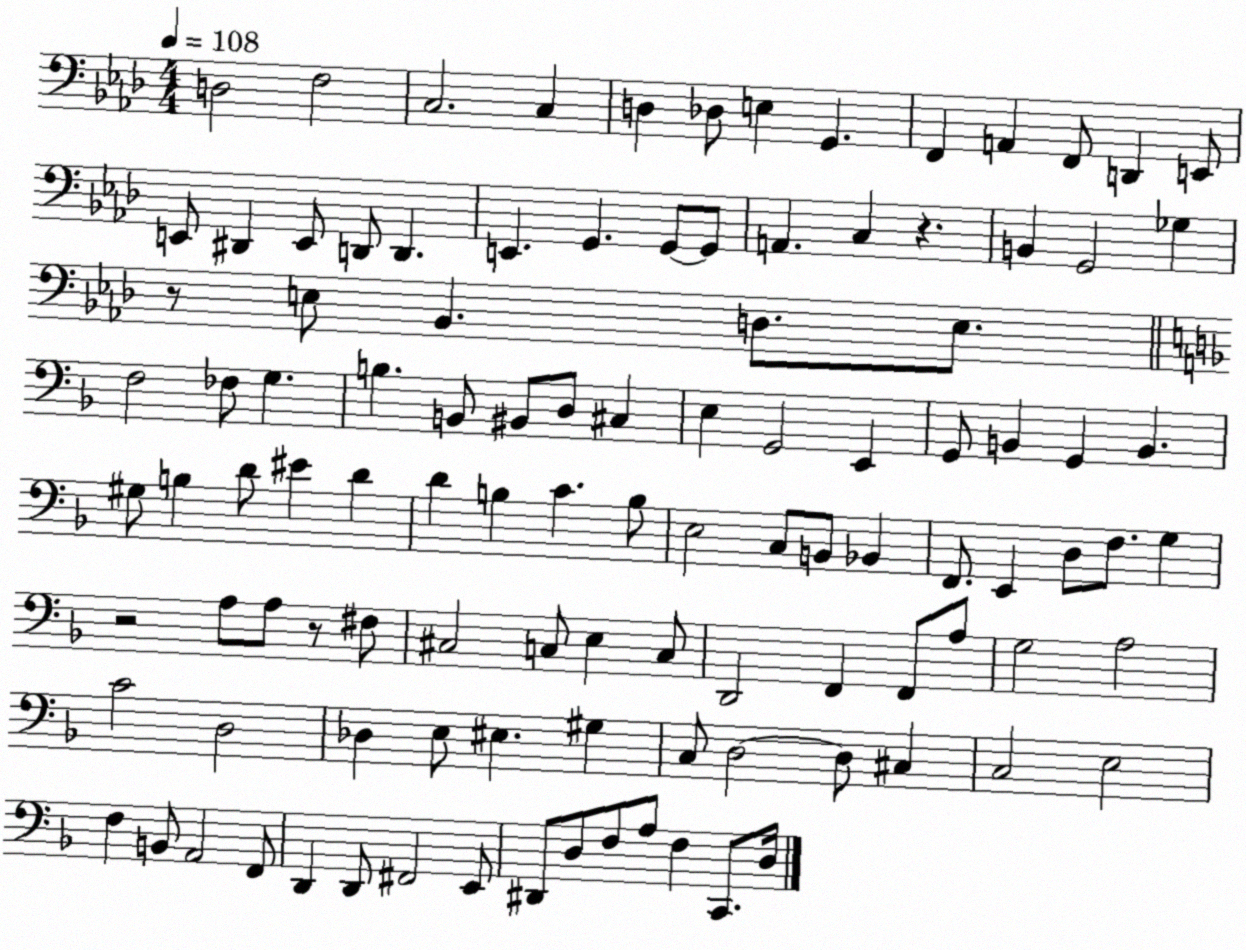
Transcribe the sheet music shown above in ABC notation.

X:1
T:
M:4/4
L:1/8
Q:1/4=108
K:Ab clef=bass
=D,4 F,4 | C,6 C,2 | =D,2 _D, =E,2 G,,3 | F,,2 =A,,2 F,, =D,,2 =E,, |
=E,, ^D,,2 =E,, =D,, =D,,3 | =E,,3 G,,3 G,,- G,, | =A,,3 C,2 z3 | =B,,2 G,,4 _G,2 |
z =E, B,,3 =D,3/2 =E,3/2 ||
K:F clef=bass
F,4 _F, G,3 | =B,3 =B,, ^B,, D, ^C,2 | E,2 G,,4 E,,2 | G,, =B,,2 G,,2 =B,,3 |
^G, =B,2 D ^E2 D2 | D2 =B,2 C3 =B, | E,4 C, =B,, _B,,2 | F,,3/2 E,,2 D, F,3/2 G,2 |
z4 A, A, z ^F, | ^C,4 =C, E,2 =C, | D,,4 F,,2 F,, A, | G,4 A,4 |
C4 D,4 | _D,2 E, ^E,3 ^G,2 | C, D,4- D, ^C,2 | C,4 E,4 |
F,2 =B,, A,,4 F,, | D,,2 D,, ^F,,4 E,, | ^D,, =D, F, A, F,2 C,,3/2 =D,/2 |]